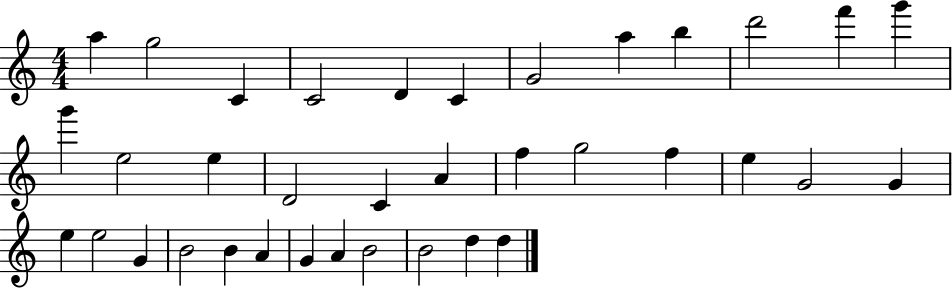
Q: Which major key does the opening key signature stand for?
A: C major